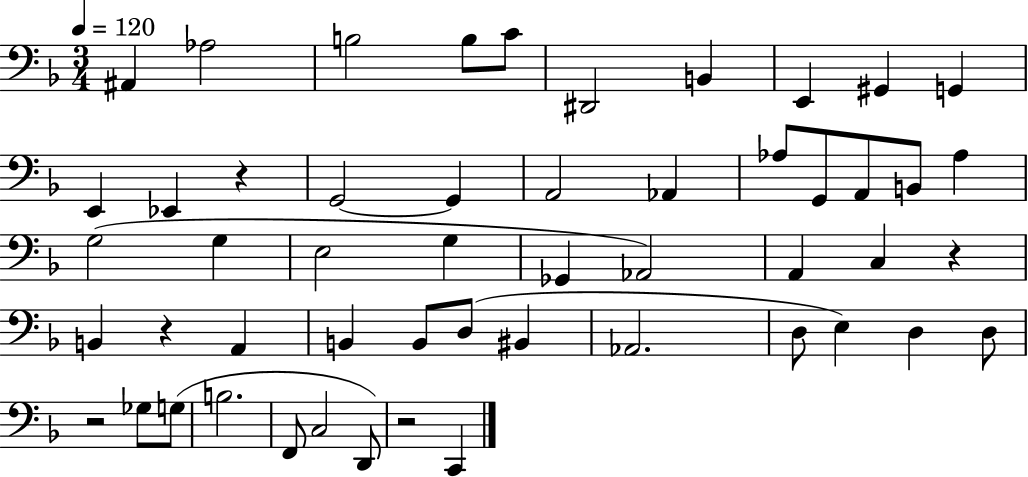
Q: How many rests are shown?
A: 5